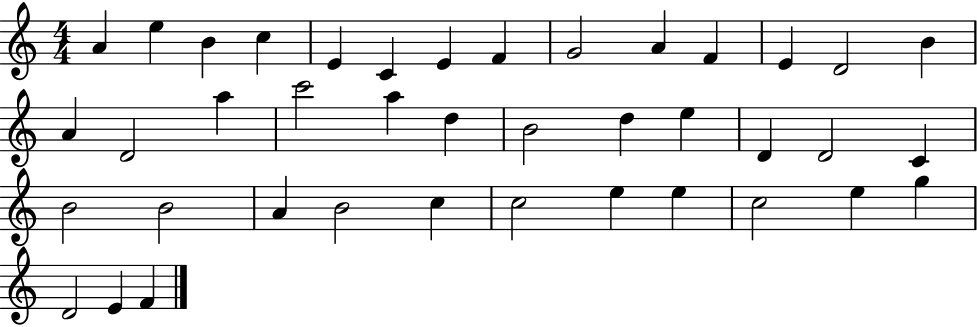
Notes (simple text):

A4/q E5/q B4/q C5/q E4/q C4/q E4/q F4/q G4/h A4/q F4/q E4/q D4/h B4/q A4/q D4/h A5/q C6/h A5/q D5/q B4/h D5/q E5/q D4/q D4/h C4/q B4/h B4/h A4/q B4/h C5/q C5/h E5/q E5/q C5/h E5/q G5/q D4/h E4/q F4/q